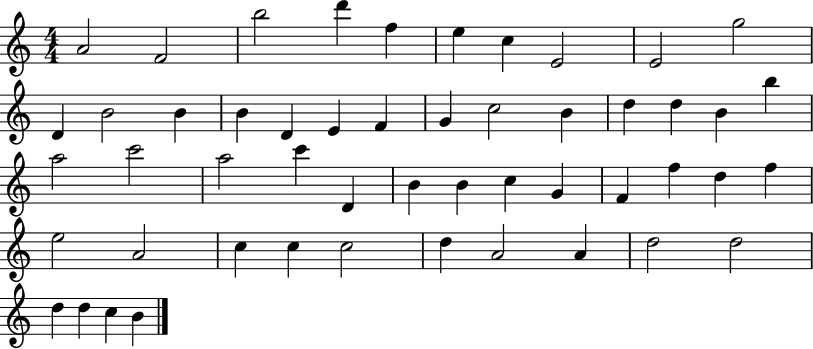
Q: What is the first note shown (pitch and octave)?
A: A4